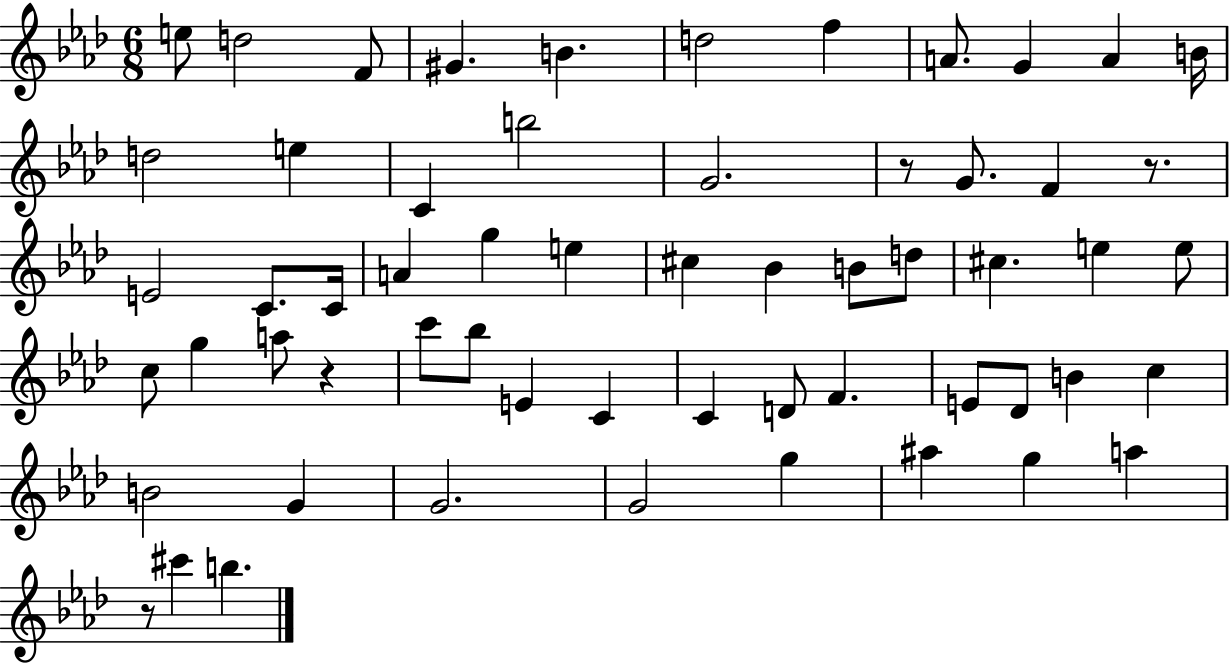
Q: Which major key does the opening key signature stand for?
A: Ab major